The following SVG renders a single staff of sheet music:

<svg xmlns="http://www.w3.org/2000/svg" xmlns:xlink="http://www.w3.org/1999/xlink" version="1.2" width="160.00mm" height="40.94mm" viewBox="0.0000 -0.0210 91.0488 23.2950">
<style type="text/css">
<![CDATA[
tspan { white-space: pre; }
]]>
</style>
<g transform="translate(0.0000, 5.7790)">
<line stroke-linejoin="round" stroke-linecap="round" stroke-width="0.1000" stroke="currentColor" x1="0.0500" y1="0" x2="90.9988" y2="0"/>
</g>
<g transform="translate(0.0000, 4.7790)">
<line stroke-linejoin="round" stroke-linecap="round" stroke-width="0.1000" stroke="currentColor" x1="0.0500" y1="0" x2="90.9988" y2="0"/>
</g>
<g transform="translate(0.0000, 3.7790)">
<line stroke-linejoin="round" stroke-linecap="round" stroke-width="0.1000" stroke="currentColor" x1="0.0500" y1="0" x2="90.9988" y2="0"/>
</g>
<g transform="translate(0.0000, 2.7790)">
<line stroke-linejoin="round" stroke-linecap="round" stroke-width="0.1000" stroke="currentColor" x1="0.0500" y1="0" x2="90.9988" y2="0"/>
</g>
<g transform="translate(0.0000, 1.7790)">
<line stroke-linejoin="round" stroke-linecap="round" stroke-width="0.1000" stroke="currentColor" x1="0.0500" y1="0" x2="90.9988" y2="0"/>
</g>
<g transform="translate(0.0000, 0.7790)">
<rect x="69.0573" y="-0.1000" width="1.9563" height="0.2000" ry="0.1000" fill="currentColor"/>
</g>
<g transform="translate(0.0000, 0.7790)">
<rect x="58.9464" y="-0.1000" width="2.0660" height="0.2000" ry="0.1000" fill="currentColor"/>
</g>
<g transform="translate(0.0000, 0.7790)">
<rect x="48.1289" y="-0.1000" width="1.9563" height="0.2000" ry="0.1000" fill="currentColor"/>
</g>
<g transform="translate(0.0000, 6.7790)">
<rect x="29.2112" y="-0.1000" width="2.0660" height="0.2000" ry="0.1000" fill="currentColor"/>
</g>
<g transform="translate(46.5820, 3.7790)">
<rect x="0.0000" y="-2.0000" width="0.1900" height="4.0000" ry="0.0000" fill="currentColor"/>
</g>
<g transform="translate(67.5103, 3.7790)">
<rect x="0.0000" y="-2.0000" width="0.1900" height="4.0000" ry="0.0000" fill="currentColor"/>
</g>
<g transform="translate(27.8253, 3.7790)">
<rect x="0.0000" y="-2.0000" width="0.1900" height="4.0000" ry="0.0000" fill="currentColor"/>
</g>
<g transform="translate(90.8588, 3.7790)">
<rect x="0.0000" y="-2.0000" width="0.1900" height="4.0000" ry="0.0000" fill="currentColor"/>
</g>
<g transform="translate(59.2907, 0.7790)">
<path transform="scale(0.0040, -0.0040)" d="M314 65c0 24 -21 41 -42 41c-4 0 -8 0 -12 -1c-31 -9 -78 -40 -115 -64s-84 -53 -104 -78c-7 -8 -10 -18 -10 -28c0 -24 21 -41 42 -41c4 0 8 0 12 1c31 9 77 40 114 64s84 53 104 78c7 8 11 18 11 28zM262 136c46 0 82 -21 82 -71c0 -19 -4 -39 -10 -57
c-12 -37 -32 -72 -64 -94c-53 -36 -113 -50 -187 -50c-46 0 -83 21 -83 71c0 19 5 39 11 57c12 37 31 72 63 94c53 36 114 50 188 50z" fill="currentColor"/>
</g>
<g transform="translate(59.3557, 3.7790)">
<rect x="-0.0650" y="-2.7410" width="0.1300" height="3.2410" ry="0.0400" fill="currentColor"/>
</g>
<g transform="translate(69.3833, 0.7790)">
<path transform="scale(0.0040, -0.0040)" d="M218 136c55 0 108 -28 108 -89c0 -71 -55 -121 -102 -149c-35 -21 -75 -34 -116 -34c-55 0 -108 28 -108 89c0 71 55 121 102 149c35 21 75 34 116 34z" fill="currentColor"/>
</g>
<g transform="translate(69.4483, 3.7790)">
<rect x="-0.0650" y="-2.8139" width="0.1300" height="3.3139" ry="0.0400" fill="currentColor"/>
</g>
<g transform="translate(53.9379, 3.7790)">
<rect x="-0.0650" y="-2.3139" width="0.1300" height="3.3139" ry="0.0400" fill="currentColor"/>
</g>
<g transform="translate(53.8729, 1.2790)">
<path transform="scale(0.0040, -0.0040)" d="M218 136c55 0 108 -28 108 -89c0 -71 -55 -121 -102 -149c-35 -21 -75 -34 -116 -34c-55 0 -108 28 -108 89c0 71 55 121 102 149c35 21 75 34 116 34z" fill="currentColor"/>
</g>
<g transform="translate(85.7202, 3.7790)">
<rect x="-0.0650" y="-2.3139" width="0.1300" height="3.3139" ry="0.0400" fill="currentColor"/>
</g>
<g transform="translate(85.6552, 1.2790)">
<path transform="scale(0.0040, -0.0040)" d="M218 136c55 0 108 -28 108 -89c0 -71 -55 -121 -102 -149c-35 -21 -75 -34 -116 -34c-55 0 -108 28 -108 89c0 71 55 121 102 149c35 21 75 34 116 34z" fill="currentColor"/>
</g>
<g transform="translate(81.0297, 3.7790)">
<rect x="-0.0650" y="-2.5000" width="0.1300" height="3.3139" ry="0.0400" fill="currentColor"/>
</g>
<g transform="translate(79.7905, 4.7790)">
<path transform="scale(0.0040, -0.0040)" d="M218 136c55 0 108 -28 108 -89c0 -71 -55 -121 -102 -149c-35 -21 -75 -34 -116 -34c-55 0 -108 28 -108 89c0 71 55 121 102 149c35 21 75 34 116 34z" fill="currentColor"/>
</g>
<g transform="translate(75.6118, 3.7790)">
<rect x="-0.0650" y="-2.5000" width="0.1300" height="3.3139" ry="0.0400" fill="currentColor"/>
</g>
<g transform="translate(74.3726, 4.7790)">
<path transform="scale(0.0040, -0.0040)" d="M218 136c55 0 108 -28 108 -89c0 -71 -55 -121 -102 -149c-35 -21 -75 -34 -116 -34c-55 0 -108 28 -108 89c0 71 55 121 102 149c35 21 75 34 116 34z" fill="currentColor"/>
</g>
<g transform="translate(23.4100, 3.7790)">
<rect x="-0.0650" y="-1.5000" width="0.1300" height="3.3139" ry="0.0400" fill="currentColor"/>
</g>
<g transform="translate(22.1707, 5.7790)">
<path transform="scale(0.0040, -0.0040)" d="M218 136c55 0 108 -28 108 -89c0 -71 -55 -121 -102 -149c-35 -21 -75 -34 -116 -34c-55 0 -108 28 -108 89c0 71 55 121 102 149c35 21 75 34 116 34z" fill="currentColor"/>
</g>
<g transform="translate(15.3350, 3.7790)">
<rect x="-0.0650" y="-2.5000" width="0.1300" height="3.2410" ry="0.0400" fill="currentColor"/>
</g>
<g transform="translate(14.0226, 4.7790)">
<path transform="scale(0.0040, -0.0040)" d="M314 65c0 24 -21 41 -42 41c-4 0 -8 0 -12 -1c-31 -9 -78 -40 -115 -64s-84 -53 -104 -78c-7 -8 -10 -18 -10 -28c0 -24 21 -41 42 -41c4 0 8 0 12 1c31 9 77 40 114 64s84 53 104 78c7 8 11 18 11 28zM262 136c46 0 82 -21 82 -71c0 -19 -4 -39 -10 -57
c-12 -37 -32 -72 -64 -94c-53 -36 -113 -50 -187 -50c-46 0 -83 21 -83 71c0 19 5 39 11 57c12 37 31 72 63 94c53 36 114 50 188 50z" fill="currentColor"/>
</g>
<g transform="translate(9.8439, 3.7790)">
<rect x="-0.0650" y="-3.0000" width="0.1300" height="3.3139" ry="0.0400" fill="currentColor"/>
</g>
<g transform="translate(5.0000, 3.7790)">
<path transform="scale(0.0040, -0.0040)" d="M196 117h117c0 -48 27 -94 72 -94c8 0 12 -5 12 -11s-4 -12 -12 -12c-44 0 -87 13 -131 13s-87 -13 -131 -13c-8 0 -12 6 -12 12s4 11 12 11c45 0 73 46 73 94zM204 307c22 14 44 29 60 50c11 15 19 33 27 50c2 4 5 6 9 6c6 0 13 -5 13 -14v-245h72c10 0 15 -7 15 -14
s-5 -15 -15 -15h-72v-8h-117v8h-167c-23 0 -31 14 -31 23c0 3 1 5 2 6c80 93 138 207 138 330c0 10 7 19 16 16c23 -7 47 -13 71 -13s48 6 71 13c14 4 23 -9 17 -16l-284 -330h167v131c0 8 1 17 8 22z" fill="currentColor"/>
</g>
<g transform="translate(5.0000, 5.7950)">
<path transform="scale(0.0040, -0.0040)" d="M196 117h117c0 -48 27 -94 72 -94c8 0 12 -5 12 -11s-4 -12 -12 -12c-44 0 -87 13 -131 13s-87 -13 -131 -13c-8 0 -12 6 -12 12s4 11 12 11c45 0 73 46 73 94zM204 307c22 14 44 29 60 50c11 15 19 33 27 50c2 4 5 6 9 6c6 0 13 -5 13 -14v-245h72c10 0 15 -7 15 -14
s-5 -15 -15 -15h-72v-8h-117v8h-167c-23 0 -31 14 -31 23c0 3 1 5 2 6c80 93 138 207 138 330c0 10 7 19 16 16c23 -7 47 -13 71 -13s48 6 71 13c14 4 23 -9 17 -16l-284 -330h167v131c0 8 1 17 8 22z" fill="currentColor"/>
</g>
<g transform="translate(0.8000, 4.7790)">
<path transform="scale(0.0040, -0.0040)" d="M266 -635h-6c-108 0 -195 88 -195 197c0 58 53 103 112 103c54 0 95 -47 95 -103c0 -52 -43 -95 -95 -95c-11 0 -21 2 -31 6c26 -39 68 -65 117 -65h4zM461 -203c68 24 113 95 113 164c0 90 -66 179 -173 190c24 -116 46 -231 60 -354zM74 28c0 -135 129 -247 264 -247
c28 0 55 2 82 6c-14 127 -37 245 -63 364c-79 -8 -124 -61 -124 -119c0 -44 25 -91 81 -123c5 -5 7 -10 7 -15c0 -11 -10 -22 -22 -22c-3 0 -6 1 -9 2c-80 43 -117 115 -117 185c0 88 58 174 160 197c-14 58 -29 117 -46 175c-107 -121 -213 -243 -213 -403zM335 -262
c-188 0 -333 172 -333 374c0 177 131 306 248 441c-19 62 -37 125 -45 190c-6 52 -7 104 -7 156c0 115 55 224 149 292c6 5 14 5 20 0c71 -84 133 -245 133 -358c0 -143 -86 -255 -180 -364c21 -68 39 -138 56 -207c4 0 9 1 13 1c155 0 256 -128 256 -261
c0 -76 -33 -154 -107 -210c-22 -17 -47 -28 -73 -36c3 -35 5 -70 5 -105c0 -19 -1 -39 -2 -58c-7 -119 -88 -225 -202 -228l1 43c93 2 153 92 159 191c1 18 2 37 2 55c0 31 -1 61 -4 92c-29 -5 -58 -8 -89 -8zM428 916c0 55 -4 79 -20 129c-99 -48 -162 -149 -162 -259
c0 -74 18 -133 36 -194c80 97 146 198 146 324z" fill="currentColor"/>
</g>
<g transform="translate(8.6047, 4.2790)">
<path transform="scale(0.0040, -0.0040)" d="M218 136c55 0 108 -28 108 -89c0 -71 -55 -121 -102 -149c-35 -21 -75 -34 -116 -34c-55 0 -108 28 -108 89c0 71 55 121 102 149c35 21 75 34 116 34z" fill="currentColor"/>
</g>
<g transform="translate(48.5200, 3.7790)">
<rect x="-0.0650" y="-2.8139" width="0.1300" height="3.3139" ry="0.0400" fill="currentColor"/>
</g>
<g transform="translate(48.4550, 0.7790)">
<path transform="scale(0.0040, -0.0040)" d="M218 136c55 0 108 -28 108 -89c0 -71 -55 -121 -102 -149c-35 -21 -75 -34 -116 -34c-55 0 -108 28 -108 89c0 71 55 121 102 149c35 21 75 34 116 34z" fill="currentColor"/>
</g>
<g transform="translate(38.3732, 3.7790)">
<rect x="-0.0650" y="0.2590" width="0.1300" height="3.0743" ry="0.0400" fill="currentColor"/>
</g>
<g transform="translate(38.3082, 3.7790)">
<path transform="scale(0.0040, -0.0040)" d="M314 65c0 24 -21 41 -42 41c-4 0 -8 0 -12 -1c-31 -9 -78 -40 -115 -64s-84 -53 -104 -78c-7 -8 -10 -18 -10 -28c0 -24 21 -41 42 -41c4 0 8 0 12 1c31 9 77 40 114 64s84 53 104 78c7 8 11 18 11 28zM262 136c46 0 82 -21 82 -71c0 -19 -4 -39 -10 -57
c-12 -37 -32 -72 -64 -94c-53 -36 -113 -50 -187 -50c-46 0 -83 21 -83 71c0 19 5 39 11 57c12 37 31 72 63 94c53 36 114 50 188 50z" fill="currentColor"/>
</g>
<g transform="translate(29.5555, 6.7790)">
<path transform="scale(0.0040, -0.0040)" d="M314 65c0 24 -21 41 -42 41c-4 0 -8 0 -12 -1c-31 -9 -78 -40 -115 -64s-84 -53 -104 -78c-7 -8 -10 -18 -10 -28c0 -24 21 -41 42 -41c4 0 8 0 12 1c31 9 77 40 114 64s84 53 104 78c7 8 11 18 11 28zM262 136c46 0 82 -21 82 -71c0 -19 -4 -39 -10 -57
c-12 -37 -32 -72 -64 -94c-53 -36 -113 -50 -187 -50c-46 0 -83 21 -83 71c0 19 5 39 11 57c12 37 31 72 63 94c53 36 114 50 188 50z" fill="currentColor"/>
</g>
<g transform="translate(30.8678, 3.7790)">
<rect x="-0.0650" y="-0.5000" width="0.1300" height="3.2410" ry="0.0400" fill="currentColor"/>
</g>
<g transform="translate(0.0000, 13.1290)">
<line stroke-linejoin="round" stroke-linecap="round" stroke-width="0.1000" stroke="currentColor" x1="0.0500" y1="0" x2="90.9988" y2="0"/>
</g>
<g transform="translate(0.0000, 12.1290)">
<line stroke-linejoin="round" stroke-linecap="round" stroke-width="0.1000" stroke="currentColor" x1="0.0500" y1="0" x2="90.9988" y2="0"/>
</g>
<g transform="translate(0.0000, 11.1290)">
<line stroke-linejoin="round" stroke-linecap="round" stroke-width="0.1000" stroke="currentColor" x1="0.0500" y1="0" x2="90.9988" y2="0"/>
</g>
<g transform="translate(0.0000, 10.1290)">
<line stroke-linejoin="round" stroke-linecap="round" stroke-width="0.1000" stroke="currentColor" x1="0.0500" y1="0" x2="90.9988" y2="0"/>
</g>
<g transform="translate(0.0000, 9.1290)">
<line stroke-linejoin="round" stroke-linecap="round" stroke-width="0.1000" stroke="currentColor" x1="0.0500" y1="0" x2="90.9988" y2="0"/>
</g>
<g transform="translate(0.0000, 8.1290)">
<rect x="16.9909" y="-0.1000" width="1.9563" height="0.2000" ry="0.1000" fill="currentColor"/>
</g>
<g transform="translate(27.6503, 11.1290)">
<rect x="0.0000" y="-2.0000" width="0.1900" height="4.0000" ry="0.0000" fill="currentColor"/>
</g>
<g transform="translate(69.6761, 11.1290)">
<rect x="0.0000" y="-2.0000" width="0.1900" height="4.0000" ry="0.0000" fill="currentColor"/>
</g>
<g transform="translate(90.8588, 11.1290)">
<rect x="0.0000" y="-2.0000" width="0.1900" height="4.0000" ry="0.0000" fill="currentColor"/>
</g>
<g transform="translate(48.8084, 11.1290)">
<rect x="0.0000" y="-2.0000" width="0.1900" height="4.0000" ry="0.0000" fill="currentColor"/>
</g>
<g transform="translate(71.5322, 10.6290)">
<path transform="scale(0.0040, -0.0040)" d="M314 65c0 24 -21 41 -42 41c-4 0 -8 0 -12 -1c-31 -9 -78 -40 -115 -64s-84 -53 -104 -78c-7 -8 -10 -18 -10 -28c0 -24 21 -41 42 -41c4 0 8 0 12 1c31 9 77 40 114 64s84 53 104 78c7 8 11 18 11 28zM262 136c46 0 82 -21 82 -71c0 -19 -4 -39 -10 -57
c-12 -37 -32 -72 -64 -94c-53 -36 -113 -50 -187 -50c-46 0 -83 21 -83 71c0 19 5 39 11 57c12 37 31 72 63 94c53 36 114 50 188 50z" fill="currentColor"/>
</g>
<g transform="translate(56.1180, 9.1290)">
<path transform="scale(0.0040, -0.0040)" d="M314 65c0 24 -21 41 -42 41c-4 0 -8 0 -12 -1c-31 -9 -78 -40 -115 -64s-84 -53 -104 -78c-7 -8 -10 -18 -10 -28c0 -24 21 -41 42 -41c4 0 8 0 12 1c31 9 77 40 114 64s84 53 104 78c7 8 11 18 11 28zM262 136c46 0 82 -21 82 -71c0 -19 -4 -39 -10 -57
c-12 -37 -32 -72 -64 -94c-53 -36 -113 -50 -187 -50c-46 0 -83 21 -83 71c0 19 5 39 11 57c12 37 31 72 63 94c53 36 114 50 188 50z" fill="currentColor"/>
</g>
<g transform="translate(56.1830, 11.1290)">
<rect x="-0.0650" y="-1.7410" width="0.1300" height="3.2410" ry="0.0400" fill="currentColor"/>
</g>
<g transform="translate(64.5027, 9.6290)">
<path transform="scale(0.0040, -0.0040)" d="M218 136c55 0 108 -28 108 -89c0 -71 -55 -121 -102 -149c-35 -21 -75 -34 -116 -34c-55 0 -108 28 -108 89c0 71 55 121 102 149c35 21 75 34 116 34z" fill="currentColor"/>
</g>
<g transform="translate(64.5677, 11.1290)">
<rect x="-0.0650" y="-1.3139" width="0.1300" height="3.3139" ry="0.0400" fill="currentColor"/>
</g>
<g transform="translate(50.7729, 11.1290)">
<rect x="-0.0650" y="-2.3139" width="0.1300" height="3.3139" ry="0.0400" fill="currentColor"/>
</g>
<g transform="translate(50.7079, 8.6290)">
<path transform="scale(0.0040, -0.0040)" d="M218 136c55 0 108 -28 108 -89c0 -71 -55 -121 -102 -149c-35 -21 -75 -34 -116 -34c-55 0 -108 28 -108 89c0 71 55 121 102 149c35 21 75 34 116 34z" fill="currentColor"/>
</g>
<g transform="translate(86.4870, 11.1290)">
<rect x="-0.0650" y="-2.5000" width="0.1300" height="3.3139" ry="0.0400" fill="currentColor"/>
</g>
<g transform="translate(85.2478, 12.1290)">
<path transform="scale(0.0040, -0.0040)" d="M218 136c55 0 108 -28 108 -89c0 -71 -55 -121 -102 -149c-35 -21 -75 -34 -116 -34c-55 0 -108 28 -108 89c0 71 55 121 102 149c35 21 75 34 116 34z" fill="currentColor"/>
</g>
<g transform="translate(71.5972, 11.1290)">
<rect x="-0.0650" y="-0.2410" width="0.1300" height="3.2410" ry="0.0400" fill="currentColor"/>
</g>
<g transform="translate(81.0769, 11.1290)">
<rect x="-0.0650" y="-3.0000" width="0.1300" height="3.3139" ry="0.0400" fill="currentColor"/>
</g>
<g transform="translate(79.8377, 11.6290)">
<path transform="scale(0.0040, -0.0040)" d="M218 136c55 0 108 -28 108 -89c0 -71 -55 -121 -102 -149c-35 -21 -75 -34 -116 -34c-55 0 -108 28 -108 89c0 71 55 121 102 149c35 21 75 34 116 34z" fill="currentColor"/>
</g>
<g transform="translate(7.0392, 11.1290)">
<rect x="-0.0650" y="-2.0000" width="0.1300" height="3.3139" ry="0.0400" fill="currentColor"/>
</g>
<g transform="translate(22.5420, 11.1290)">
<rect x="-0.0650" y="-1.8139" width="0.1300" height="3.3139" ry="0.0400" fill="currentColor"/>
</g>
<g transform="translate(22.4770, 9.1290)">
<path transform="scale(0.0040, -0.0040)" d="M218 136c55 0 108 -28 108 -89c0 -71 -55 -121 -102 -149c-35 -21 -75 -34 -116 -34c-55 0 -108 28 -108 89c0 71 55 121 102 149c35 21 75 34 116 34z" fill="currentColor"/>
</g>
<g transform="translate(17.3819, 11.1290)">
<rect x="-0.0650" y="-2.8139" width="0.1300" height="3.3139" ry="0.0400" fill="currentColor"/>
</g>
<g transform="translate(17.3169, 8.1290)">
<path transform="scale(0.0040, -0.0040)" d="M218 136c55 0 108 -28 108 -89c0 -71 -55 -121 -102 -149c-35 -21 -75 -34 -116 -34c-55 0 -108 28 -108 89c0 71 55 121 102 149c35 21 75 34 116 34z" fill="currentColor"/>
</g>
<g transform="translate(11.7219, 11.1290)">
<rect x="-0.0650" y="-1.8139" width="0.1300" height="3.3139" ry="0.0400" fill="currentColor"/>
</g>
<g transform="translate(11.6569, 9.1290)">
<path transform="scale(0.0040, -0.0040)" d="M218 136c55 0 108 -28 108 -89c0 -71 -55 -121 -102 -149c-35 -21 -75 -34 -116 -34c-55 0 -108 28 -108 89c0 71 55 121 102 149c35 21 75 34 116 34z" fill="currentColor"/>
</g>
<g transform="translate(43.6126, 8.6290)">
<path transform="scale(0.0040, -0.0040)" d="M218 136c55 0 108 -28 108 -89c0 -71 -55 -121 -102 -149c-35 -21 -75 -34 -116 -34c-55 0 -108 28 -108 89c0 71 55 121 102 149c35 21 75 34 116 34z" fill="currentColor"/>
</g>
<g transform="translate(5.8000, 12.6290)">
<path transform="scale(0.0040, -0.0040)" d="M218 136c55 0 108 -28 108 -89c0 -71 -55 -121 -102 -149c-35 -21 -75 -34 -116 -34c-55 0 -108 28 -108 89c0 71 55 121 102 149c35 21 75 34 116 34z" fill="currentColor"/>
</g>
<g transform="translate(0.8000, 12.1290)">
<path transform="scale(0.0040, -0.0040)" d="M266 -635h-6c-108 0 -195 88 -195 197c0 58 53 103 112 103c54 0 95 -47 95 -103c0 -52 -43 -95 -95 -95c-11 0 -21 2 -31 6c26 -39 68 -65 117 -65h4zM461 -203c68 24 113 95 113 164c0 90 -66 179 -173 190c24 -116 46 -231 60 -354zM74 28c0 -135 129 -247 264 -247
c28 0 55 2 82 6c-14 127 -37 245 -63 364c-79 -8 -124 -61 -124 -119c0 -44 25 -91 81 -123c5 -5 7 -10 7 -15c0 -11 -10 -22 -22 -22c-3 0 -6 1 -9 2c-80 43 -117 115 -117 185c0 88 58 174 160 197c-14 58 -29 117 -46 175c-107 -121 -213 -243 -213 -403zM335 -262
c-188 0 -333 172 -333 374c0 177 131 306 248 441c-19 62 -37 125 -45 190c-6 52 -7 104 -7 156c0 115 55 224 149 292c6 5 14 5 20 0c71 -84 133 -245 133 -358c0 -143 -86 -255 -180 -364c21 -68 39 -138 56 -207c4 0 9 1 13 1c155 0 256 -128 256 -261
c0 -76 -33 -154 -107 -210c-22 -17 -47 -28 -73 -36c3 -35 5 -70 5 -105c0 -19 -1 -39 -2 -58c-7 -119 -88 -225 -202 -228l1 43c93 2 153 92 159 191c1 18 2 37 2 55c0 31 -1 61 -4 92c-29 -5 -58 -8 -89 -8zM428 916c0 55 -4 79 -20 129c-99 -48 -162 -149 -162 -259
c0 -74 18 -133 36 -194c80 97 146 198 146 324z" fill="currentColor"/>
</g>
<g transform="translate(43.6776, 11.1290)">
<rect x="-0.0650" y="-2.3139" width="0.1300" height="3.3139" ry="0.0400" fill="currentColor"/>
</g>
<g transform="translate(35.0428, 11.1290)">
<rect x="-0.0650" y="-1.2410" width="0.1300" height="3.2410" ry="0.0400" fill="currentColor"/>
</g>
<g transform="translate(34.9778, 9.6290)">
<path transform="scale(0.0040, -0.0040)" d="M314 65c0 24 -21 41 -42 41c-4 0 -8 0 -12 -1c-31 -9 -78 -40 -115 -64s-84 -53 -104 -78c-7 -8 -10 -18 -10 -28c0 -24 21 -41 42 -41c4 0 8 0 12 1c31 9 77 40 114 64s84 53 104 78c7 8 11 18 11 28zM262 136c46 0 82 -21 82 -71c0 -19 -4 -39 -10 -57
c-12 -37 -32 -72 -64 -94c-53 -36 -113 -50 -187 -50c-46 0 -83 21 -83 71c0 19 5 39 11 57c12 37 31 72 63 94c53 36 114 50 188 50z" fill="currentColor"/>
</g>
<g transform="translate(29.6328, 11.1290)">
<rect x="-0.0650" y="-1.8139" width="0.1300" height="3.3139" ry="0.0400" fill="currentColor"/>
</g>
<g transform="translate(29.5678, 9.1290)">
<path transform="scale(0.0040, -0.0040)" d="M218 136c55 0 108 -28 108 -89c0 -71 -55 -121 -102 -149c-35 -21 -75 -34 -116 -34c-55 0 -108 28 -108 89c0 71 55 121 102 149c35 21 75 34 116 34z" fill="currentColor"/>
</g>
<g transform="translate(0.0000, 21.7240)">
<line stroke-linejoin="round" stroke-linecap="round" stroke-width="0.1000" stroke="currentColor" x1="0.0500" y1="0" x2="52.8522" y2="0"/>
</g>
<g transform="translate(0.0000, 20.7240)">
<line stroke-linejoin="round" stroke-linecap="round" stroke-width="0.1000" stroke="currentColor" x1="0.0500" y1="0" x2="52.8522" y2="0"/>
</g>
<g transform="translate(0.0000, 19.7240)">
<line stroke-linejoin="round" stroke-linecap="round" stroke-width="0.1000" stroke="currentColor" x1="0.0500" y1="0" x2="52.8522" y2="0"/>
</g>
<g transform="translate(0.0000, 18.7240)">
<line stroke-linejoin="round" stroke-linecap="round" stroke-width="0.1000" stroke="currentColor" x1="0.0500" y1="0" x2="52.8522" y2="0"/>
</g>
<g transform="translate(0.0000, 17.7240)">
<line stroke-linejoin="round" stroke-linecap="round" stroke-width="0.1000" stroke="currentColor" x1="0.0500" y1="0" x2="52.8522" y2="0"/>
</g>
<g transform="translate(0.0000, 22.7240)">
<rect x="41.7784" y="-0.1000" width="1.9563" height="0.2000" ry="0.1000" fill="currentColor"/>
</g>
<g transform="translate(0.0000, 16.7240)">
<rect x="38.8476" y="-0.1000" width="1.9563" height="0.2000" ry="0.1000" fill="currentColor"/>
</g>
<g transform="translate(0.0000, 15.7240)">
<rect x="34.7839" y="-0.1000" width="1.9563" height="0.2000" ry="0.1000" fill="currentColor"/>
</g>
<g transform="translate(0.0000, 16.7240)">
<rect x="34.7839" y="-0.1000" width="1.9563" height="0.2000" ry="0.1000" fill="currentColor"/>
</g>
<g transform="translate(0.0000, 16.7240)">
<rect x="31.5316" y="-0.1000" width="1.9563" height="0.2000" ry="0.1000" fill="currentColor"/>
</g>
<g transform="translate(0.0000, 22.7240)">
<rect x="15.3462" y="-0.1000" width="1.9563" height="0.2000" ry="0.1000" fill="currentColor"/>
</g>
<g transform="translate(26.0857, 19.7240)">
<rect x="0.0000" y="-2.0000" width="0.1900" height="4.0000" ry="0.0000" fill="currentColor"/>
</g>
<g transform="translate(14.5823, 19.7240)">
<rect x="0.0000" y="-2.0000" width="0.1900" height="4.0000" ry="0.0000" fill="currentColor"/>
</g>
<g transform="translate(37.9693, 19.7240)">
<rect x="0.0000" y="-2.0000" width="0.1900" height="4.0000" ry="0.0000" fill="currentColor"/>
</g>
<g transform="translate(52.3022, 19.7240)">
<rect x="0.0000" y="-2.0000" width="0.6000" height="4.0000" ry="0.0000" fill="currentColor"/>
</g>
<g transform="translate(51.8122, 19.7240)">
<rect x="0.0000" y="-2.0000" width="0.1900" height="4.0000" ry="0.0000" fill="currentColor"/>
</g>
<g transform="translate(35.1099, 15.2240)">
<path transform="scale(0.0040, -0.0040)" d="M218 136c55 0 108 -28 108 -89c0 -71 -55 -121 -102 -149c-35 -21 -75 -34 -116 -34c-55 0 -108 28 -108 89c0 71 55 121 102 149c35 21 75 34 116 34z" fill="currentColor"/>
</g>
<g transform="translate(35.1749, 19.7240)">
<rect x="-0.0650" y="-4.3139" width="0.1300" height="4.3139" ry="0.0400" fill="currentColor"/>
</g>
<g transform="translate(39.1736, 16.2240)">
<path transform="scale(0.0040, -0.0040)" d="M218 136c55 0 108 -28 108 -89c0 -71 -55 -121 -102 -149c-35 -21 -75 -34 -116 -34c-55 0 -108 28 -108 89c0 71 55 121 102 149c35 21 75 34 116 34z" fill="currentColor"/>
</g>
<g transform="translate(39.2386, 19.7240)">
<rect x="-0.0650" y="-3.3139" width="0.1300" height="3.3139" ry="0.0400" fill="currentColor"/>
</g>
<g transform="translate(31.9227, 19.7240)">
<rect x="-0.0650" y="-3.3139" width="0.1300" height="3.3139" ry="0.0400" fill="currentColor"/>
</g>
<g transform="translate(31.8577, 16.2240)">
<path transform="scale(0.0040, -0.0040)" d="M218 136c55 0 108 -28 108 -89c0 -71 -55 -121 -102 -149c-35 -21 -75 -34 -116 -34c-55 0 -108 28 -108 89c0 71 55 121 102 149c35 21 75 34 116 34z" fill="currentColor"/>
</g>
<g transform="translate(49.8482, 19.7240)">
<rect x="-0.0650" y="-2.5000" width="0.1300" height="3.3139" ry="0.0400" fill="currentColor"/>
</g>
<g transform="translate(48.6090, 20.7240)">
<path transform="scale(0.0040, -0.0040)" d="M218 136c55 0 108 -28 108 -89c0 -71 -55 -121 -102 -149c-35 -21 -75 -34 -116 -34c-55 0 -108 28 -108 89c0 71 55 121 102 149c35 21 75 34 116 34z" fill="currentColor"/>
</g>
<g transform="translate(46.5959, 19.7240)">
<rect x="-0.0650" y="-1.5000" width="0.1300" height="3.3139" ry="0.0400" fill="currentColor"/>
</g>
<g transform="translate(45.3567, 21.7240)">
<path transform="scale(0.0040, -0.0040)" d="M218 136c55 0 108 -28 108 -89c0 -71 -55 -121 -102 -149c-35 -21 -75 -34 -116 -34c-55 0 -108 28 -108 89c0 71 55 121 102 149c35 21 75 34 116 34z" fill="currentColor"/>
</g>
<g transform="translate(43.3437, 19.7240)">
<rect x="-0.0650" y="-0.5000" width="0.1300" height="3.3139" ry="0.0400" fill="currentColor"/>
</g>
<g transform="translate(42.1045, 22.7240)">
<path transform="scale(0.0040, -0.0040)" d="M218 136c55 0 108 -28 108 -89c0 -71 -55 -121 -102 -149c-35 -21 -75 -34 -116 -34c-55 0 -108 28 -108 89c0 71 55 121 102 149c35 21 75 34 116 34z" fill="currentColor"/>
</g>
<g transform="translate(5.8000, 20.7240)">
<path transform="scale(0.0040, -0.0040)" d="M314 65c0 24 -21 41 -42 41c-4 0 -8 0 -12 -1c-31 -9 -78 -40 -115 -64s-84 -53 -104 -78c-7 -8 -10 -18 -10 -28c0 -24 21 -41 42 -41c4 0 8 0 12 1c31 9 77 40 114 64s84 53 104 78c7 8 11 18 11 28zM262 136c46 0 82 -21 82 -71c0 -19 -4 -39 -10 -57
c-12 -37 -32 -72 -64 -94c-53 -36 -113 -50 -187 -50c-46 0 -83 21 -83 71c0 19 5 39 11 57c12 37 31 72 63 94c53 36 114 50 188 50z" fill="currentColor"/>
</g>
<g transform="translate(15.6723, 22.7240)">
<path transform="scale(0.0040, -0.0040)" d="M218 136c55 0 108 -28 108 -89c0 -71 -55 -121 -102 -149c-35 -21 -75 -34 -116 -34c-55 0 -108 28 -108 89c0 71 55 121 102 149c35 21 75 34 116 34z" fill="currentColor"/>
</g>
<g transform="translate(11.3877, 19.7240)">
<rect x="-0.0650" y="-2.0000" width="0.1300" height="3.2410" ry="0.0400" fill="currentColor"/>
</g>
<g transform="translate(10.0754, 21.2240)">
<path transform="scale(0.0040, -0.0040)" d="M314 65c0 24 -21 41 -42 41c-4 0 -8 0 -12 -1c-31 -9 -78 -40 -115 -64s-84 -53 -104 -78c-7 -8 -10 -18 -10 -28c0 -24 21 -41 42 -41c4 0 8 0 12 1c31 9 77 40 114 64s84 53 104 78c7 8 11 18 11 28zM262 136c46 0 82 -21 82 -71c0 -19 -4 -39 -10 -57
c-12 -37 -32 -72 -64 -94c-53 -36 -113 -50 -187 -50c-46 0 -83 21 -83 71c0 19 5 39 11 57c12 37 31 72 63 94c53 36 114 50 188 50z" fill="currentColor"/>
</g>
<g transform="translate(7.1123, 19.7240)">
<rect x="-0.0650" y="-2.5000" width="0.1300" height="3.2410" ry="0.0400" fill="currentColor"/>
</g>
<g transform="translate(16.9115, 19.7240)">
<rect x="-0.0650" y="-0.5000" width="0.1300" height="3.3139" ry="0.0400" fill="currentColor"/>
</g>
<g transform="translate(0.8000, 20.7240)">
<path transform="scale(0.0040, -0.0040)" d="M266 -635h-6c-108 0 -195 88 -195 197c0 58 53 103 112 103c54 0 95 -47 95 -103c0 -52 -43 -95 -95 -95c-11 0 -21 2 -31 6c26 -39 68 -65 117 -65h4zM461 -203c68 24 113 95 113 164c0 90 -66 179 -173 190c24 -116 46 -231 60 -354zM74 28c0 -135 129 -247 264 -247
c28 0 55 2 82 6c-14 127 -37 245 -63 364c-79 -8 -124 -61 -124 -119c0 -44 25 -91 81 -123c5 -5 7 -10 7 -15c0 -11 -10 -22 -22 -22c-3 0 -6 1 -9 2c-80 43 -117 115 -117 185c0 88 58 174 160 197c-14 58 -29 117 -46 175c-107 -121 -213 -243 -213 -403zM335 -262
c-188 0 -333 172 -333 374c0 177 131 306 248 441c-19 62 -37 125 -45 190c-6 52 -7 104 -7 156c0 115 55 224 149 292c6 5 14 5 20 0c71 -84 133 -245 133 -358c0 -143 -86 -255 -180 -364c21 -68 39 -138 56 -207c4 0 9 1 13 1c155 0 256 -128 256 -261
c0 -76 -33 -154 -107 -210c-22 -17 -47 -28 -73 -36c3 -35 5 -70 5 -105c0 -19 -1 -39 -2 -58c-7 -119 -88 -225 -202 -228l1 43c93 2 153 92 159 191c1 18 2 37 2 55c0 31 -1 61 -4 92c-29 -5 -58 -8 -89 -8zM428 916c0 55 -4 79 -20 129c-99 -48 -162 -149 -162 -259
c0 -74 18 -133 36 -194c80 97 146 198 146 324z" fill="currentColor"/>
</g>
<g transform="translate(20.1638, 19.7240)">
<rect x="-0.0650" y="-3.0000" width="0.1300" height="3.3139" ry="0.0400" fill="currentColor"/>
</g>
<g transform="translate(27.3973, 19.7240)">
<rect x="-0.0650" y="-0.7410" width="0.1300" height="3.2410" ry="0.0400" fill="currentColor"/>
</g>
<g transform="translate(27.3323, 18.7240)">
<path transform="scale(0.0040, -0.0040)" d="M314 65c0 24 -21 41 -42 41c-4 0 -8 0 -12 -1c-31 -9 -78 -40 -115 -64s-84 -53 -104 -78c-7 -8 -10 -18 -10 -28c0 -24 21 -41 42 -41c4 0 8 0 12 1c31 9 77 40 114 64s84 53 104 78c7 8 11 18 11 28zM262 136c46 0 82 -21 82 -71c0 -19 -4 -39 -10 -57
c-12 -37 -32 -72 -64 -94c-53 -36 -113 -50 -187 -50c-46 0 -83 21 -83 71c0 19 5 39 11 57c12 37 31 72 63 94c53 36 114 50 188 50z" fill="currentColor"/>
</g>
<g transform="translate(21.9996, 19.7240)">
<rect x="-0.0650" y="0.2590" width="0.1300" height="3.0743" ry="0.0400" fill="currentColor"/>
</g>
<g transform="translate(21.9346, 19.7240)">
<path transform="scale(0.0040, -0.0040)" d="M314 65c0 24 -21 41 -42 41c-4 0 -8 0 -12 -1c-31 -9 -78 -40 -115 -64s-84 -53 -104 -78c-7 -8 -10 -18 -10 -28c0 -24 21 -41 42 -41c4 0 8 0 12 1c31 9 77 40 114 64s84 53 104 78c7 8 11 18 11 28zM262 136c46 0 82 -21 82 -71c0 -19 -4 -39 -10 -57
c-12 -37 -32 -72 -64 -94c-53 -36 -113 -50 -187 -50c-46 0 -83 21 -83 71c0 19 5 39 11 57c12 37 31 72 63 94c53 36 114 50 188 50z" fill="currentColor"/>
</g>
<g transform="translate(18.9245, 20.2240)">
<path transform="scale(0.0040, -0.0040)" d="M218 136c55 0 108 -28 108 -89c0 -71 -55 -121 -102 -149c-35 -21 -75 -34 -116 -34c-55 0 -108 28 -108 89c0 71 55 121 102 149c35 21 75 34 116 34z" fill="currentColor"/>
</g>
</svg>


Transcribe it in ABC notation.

X:1
T:
M:4/4
L:1/8
K:C
A2 G4 E2 | C4 B4 | a2 g2 a4 | a2 G2 G2 g2 |
F2 f2 a2 f2 | f2 e4 g2 | g2 f4 e2 | c4 A2 G2 |
G4 F4 | C2 A2 B4 | d4 b2 d'2 | b2 C2 E2 G2 |]